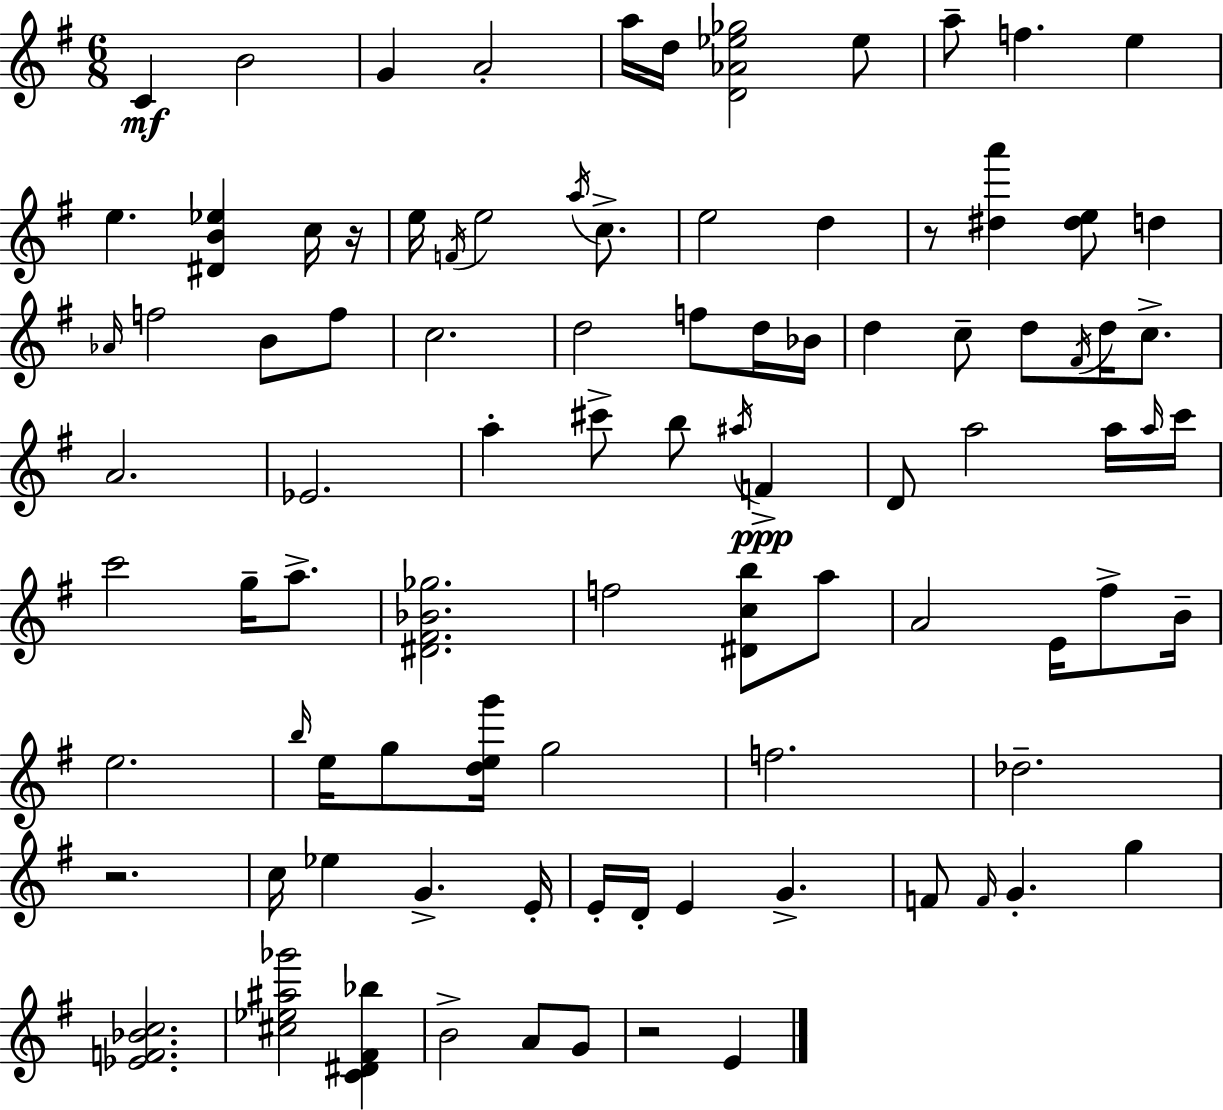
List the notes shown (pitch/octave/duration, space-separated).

C4/q B4/h G4/q A4/h A5/s D5/s [D4,Ab4,Eb5,Gb5]/h Eb5/e A5/e F5/q. E5/q E5/q. [D#4,B4,Eb5]/q C5/s R/s E5/s {F4/s} E5/h {A5/s} C5/e. E5/h D5/q R/e [D#5,A6]/q [D#5,E5]/e D5/q {Ab4/s} F5/h B4/e F5/e C5/h. D5/h F5/e D5/s Bb4/s D5/q C5/e D5/e {F#4/s} D5/s C5/e. A4/h. Eb4/h. A5/q C#6/e B5/e {A#5/s} F4/q D4/e A5/h A5/s {A5/s} C6/s C6/h G5/s A5/e. [D#4,F#4,Bb4,Gb5]/h. F5/h [D#4,C5,B5]/e A5/e A4/h E4/s F#5/e B4/s E5/h. {B5/s} E5/s G5/e [D5,E5,G6]/s G5/h F5/h. Db5/h. R/h. C5/s Eb5/q G4/q. E4/s E4/s D4/s E4/q G4/q. F4/e {F4/s} G4/q. G5/q [Eb4,F4,Bb4,C5]/h. [C#5,Eb5,A#5,Gb6]/h [C4,D#4,F#4,Bb5]/q B4/h A4/e G4/e R/h E4/q